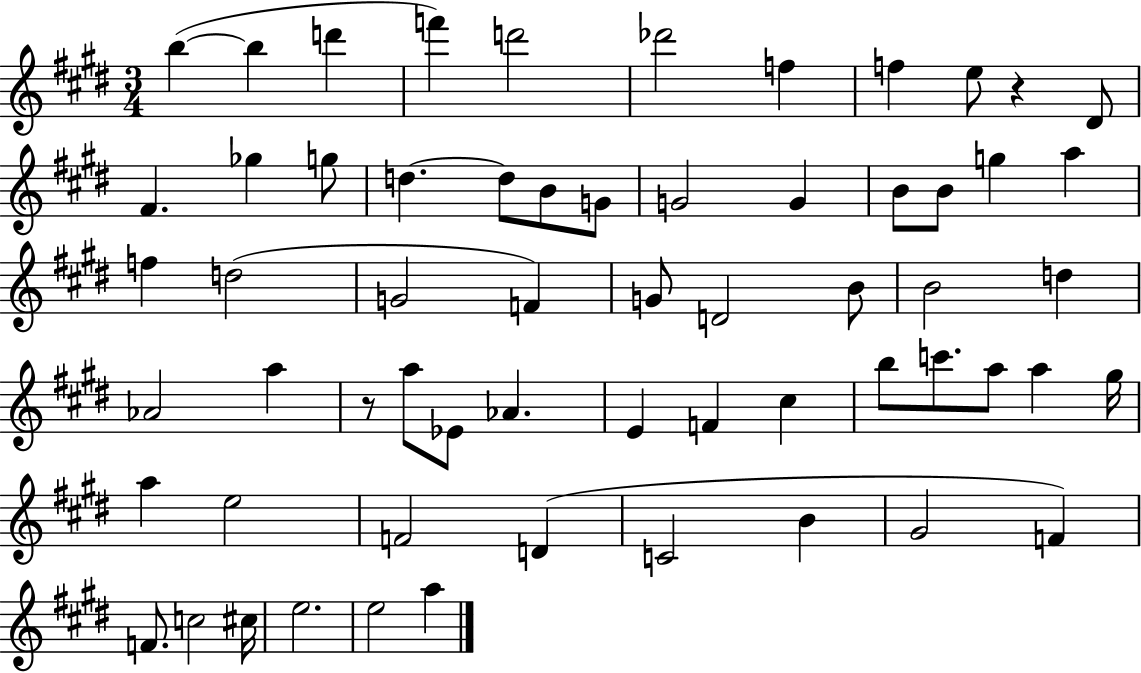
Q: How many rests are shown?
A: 2